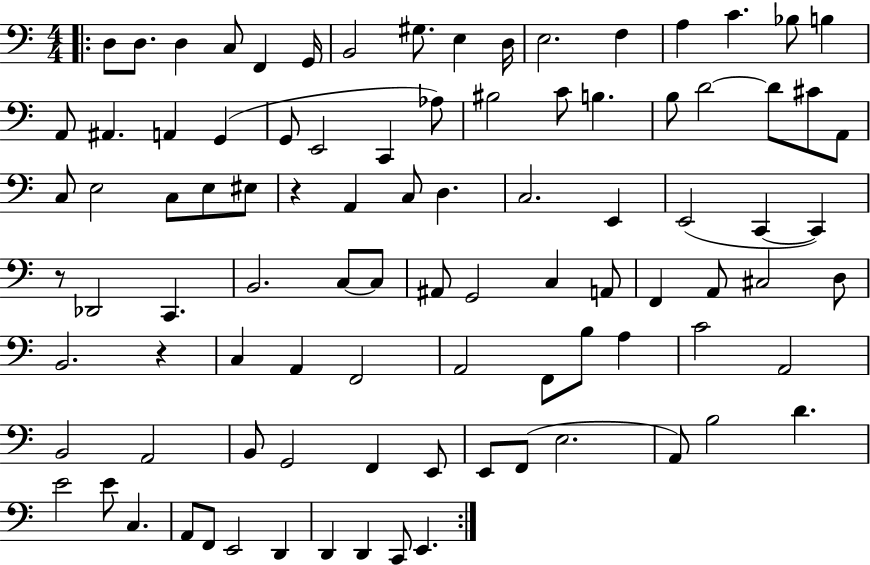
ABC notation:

X:1
T:
M:4/4
L:1/8
K:C clef=bass
|: D, D,3/2 D,2 C, F,,2 G,,/2 | B,,4 ^G,3/2 E,2 D,/2 | E,6 F,2 | A,2 C3 _B, =B,2 |
A,, ^A,,3 =A,,2 (G,,2 | G,, E,,4 C,,2 _A,) | ^B,4 C =B,3 | B, D4- D ^C A,, |
C, E,4 C, E, ^E, | z2 A,,2 C, D,3 | C,6 E,,2 | (E,,4 C,,2- C,,2) |
z _D,,4 C,,3 | B,,6 C,- C, | ^A,, G,,4 C,2 =A,, | F,,2 A,, ^C,4 D, |
B,,6 z2 | C,2 A,,2 F,,4 | A,,4 F,, B, A,2 | C4 A,,4 |
B,,4 A,,4 | B,, G,,4 F,,2 E,, | E,, (F,, E,6 | A,,) B,4 D3 |
E4 E C,3 | A,, F,, E,,4 D,,2 | D,,2 D,,2 C,, E,,3 :|